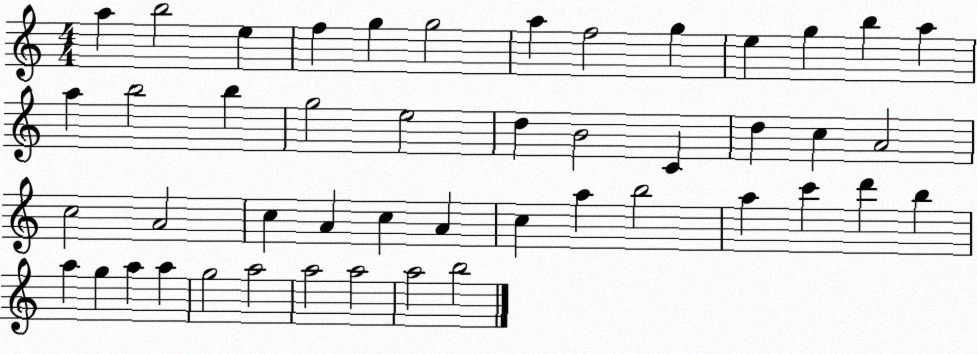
X:1
T:
M:4/4
L:1/8
K:C
a2 b4 e2 | f2 g2 g4 | a2 f4 g2 | e2 g2 b2 a2 |
a2 b4 b2 | g4 e4 | d2 B4 C2 | d2 c2 A4 |
c4 A4 | c2 A2 c2 A2 | c2 a2 b4 | a2 c'2 d'2 b2 |
a2 g2 a2 a2 | g4 a4 | a4 a4 | a4 b4 |]